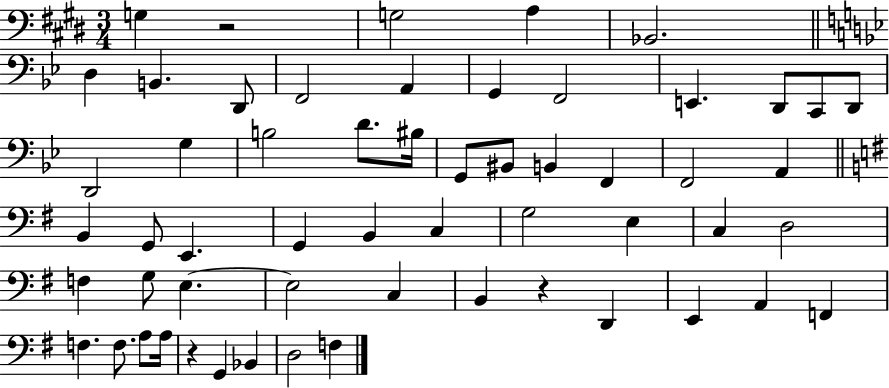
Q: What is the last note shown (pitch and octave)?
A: F3